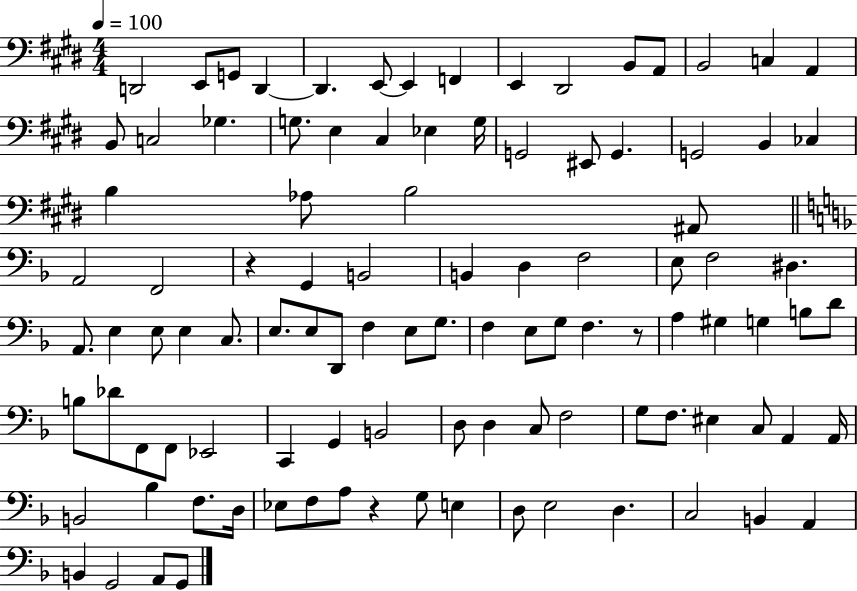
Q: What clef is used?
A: bass